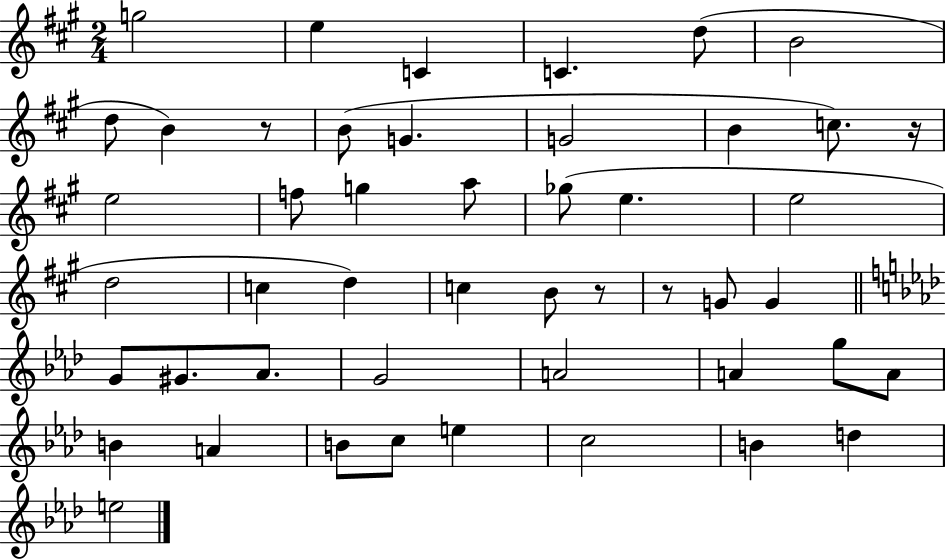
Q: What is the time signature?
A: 2/4